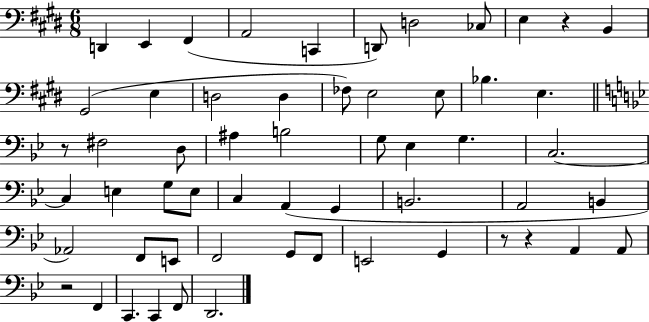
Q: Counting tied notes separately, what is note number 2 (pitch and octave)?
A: E2